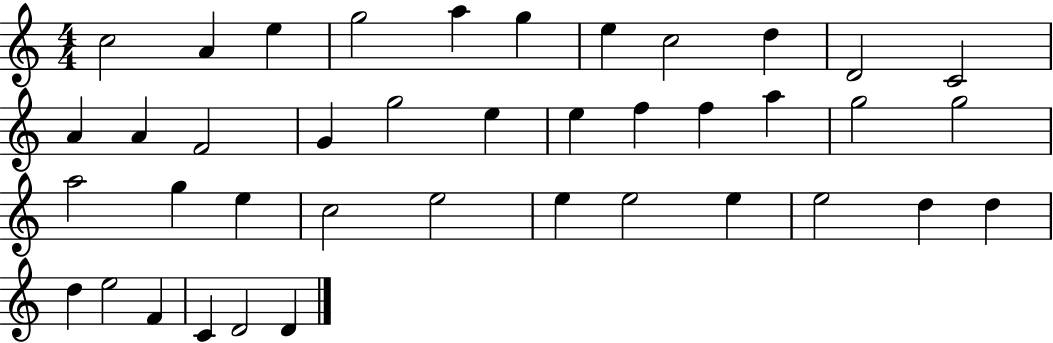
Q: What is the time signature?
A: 4/4